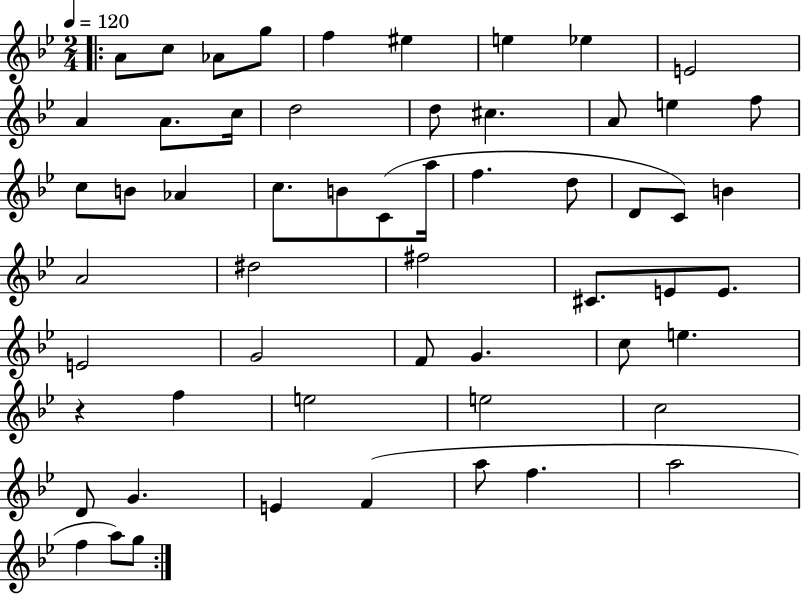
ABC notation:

X:1
T:
M:2/4
L:1/8
Q:1/4=120
K:Bb
|: A c _A g | f2 ^e2 | =e2 _e2 | =E4 |
A2 A3/2 c/2 | d4 | d ^c3 | A =e2 f |
c =B _A2 | c3/2 =B (C a/2 | f3 d | D C) =B2 |
A4 | ^d4 | ^f4 | ^C3/2 =E =E3/2 |
=E4 | G4 | F G3 | c =e3 |
z2 f2 | =e4 | =e4 | c4 |
D G3 | =E2 (F2 | a f3 | a4 |
f2 a) g :|